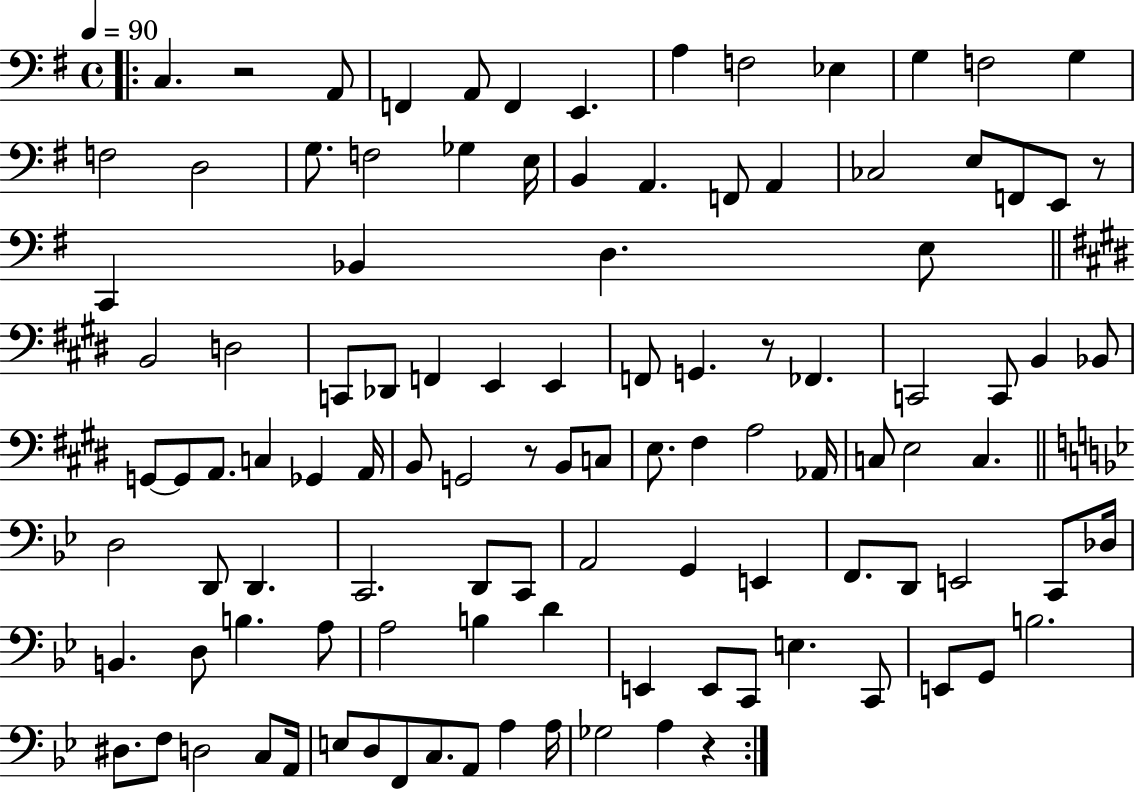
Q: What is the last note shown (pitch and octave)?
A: A3